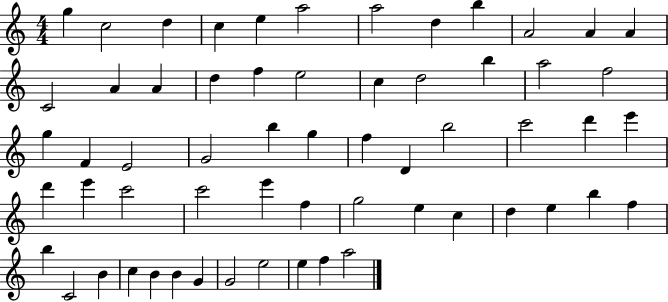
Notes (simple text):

G5/q C5/h D5/q C5/q E5/q A5/h A5/h D5/q B5/q A4/h A4/q A4/q C4/h A4/q A4/q D5/q F5/q E5/h C5/q D5/h B5/q A5/h F5/h G5/q F4/q E4/h G4/h B5/q G5/q F5/q D4/q B5/h C6/h D6/q E6/q D6/q E6/q C6/h C6/h E6/q F5/q G5/h E5/q C5/q D5/q E5/q B5/q F5/q B5/q C4/h B4/q C5/q B4/q B4/q G4/q G4/h E5/h E5/q F5/q A5/h